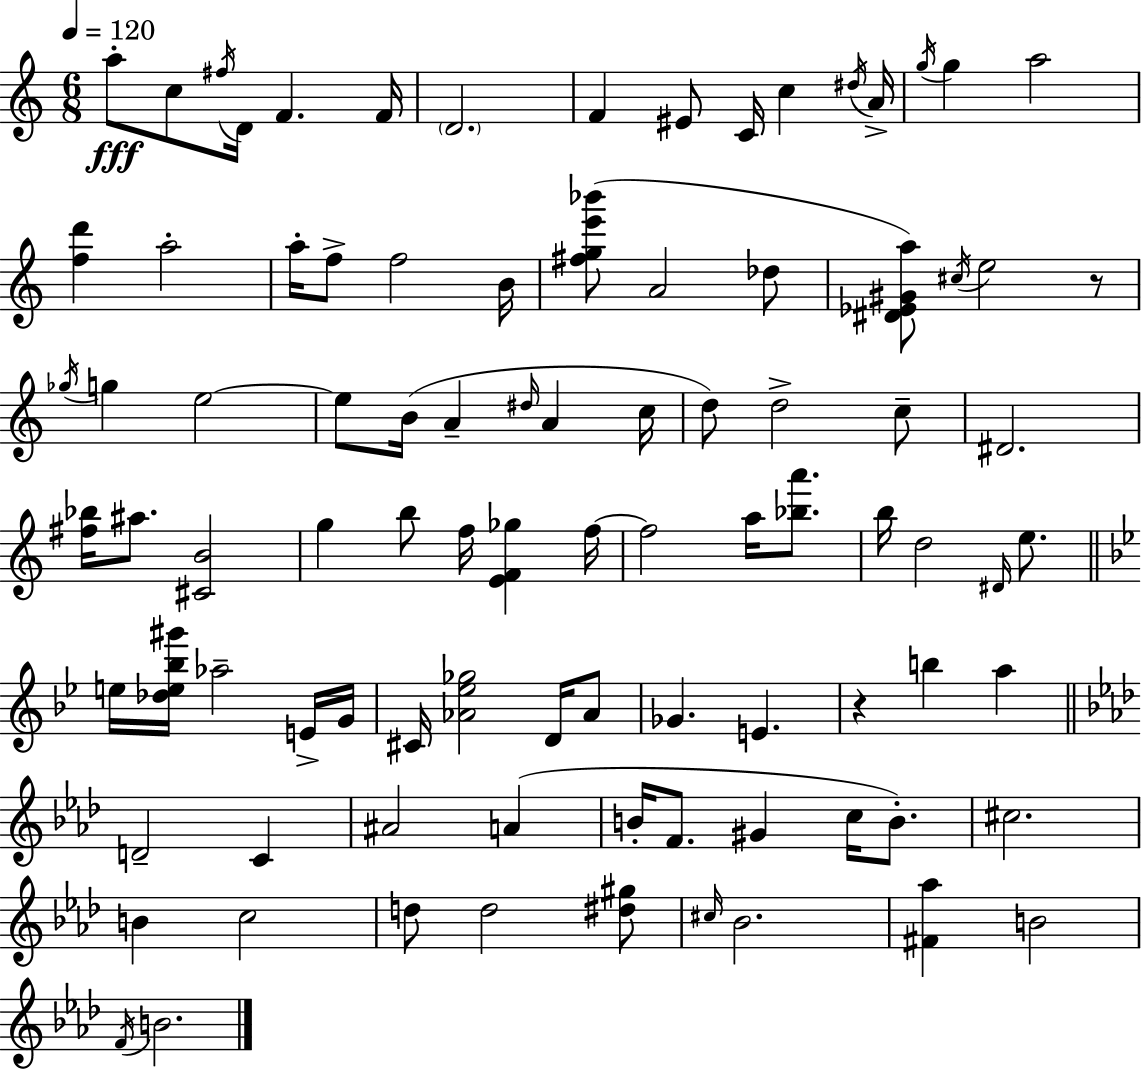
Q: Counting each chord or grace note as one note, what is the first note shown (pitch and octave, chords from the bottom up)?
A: A5